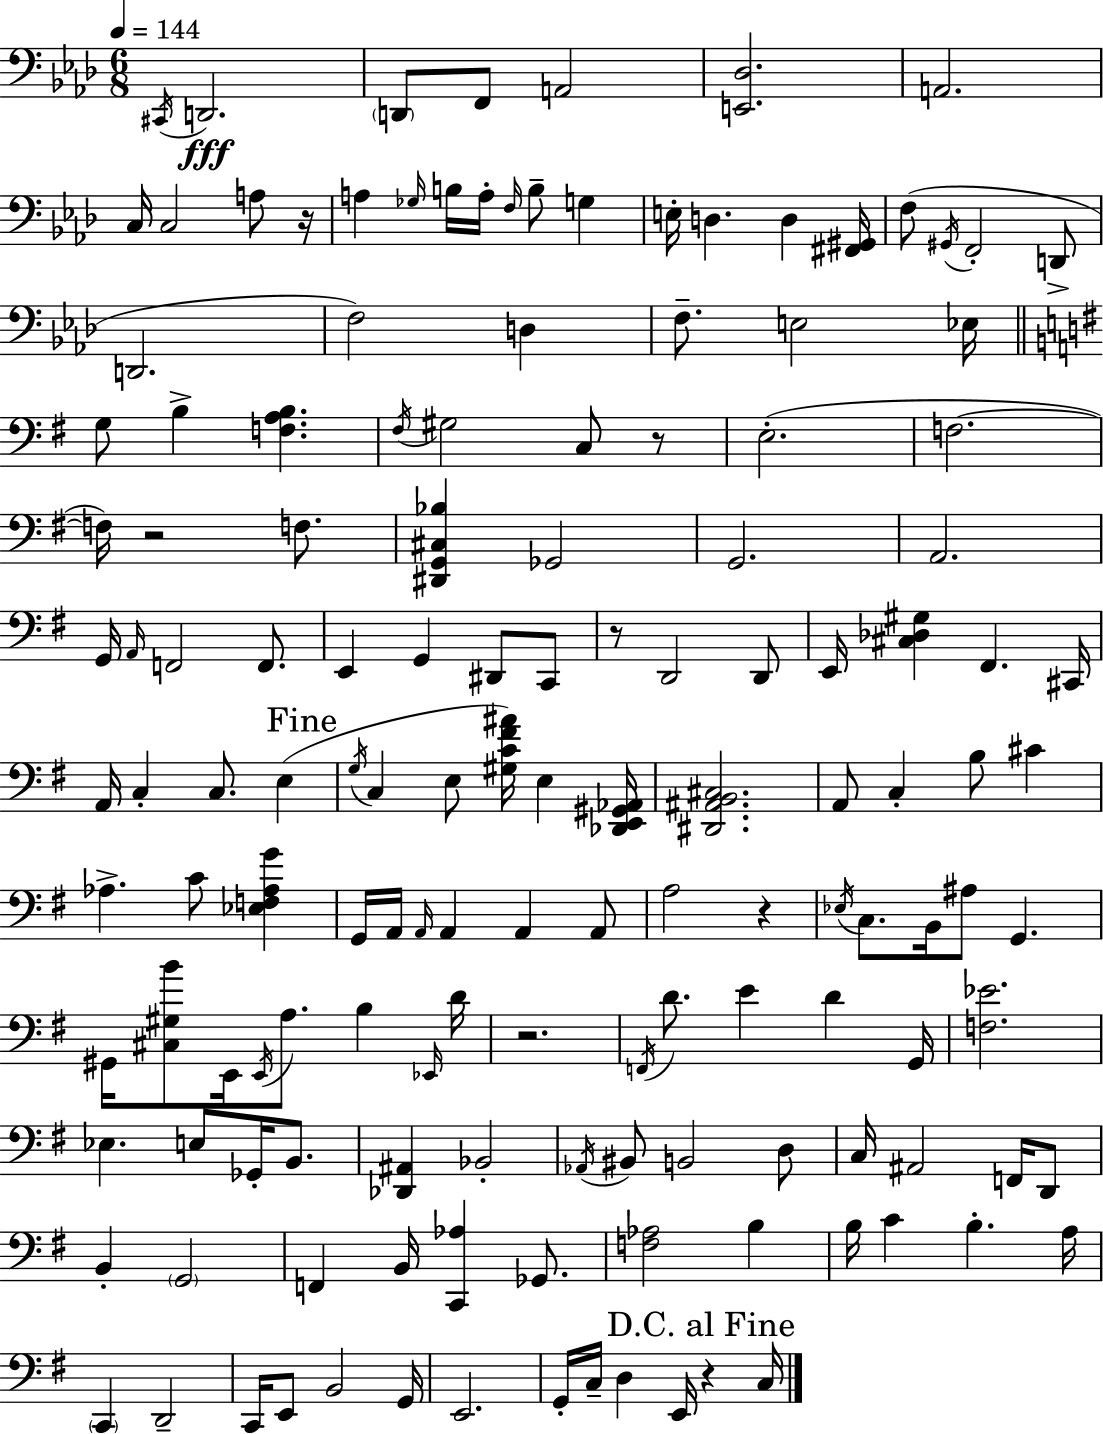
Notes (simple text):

{C#2/s} D2/h. D2/e F2/e A2/h [E2,Db3]/h. A2/h. C3/s C3/h A3/e R/s A3/q {Gb3/s} B3/s A3/s {F3/s} B3/e G3/q E3/s D3/q. D3/q [F#2,G#2]/s F3/e {G#2/s} F2/h D2/e D2/h. F3/h D3/q F3/e. E3/h Eb3/s G3/e B3/q [F3,A3,B3]/q. {F#3/s} G#3/h C3/e R/e E3/h. F3/h. F3/s R/h F3/e. [D#2,G2,C#3,Bb3]/q Gb2/h G2/h. A2/h. G2/s {A2/s} F2/h F2/e. E2/q G2/q D#2/e C2/e R/e D2/h D2/e E2/s [C#3,Db3,G#3]/q F#2/q. C#2/s A2/s C3/q C3/e. E3/q {G3/s} C3/q E3/e [G#3,C4,F#4,A#4]/s E3/q [Db2,E2,G#2,Ab2]/s [D#2,A#2,B2,C#3]/h. A2/e C3/q B3/e C#4/q Ab3/q. C4/e [Eb3,F3,Ab3,G4]/q G2/s A2/s {A2/s} A2/q A2/q A2/e A3/h R/q {Eb3/s} C3/e. B2/s A#3/e G2/q. G#2/s [C#3,G#3,B4]/e E2/s {E2/s} A3/e. B3/q {Eb2/s} D4/s R/h. {F2/s} D4/e. E4/q D4/q G2/s [F3,Eb4]/h. Eb3/q. E3/e Gb2/s B2/e. [Db2,A#2]/q Bb2/h {Ab2/s} B#2/e B2/h D3/e C3/s A#2/h F2/s D2/e B2/q G2/h F2/q B2/s [C2,Ab3]/q Gb2/e. [F3,Ab3]/h B3/q B3/s C4/q B3/q. A3/s C2/q D2/h C2/s E2/e B2/h G2/s E2/h. G2/s C3/s D3/q E2/s R/q C3/s